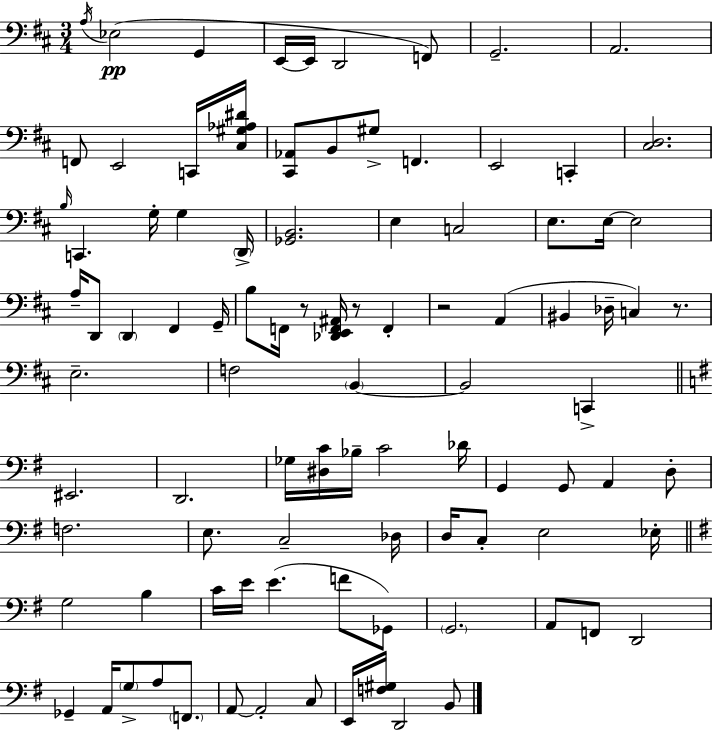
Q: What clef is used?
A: bass